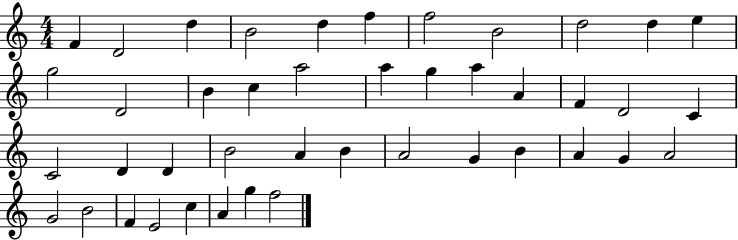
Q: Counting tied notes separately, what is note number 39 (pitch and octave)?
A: E4